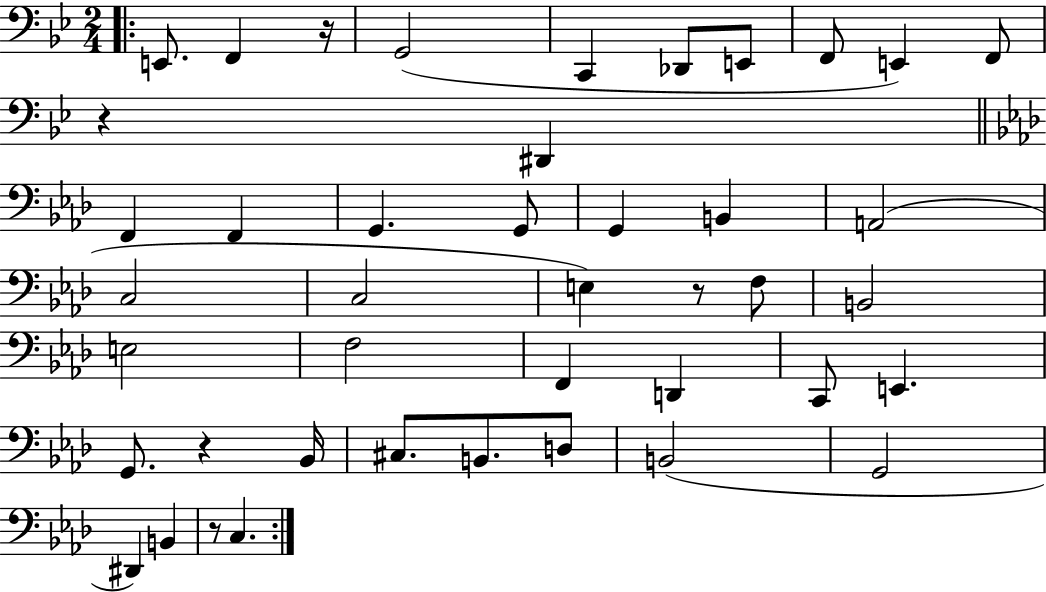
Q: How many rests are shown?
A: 5